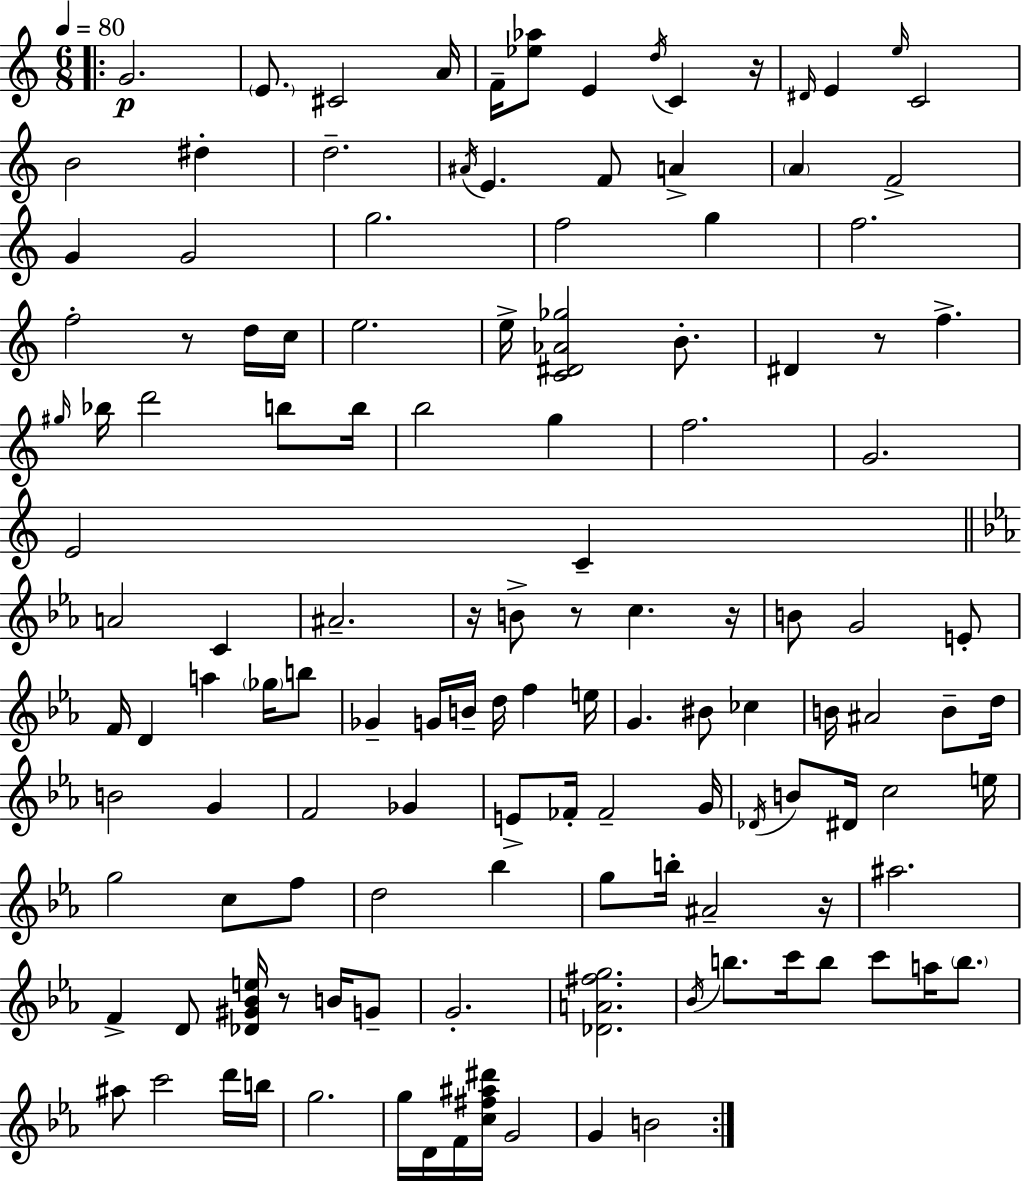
G4/h. E4/e. C#4/h A4/s F4/s [Eb5,Ab5]/e E4/q {D5/s} C4/q R/s {D#4/s} E4/q {E5/s} C4/h B4/h D#5/q D5/h. {A#4/s} E4/q. F4/e A4/q A4/q F4/h G4/q G4/h G5/h. F5/h G5/q F5/h. F5/h R/e D5/s C5/s E5/h. E5/s [C4,D#4,Ab4,Gb5]/h B4/e. D#4/q R/e F5/q. {G#5/s} Bb5/s D6/h B5/e B5/s B5/h G5/q F5/h. G4/h. E4/h C4/q A4/h C4/q A#4/h. R/s B4/e R/e C5/q. R/s B4/e G4/h E4/e F4/s D4/q A5/q Gb5/s B5/e Gb4/q G4/s B4/s D5/s F5/q E5/s G4/q. B#4/e Cb5/q B4/s A#4/h B4/e D5/s B4/h G4/q F4/h Gb4/q E4/e Fb4/s Fb4/h G4/s {Db4/s} B4/e D#4/s C5/h E5/s G5/h C5/e F5/e D5/h Bb5/q G5/e B5/s A#4/h R/s A#5/h. F4/q D4/e [Db4,G#4,Bb4,E5]/s R/e B4/s G4/e G4/h. [Db4,A4,F#5,G5]/h. {Bb4/s} B5/e. C6/s B5/e C6/e A5/s B5/e. A#5/e C6/h D6/s B5/s G5/h. G5/s D4/s F4/s [C5,F#5,A#5,D#6]/s G4/h G4/q B4/h